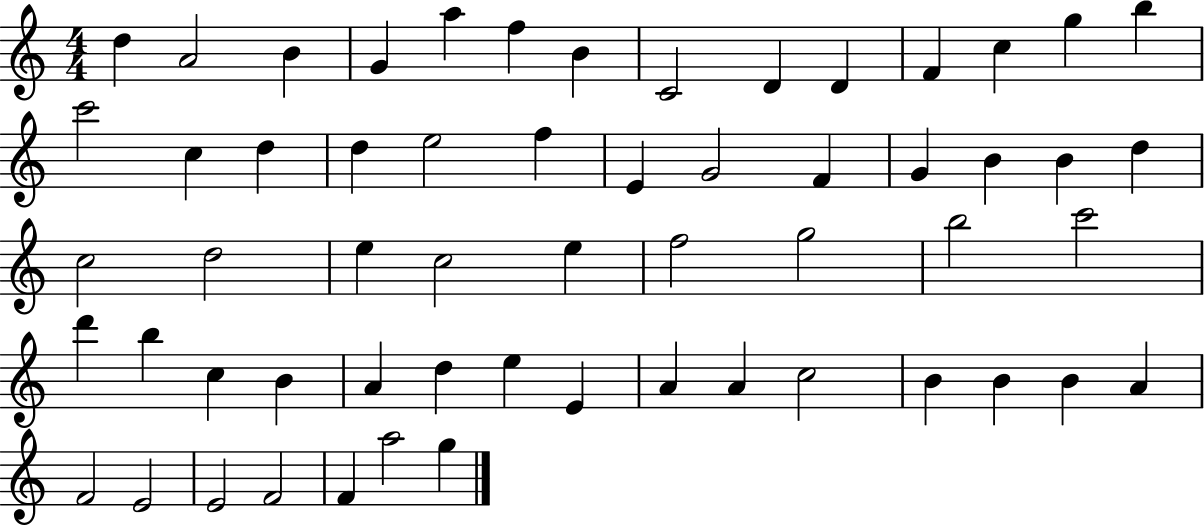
X:1
T:
M:4/4
L:1/8
K:C
d2 A4 B2 | G2 a2 f2 B2 | C4 D2 D2 | F2 c2 g2 b2 |
c'4 c2 d2 | d2 e4 f2 | E2 G4 F2 | G2 B2 B2 d2 |
c4 d4 | e2 c4 e2 | f4 g4 | b4 c'4 |
d'2 b2 c2 B2 | A2 d2 e2 E2 | A2 A2 c4 | B2 B2 B2 A2 |
F4 E4 | E4 F4 | F2 a4 g2 |]